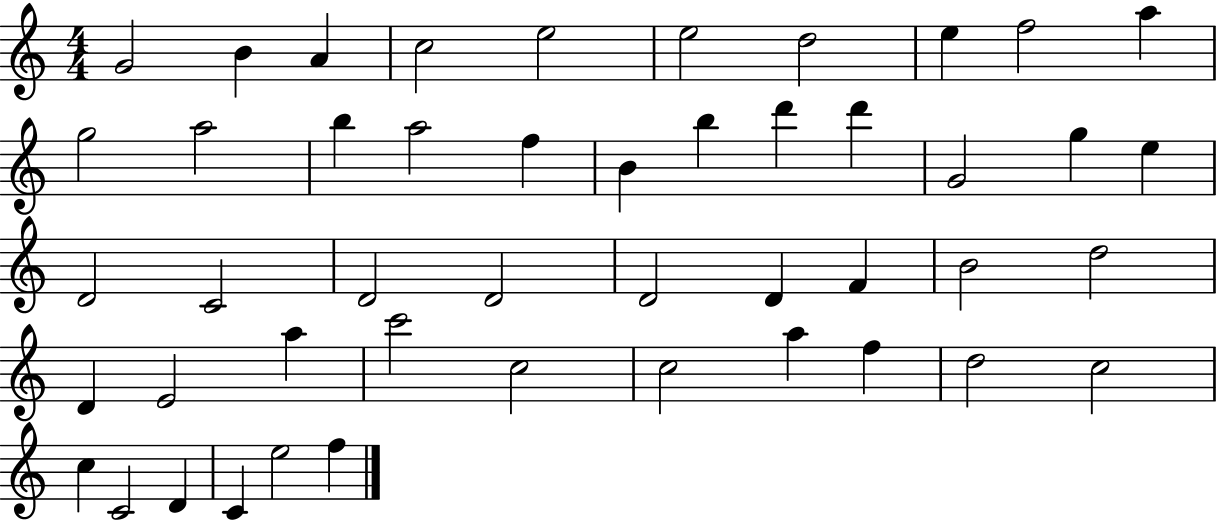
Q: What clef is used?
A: treble